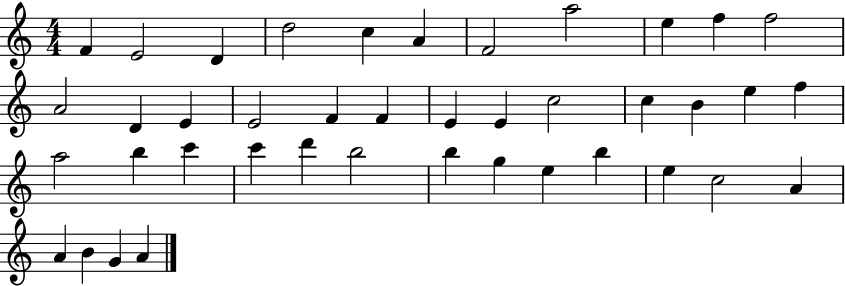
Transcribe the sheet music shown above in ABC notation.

X:1
T:
M:4/4
L:1/8
K:C
F2 E4 D2 | d4 c2 A2 | F4 a4 | e2 f2 f4 |
A4 D2 E2 | E4 F2 F2 | E2 E2 c4 | c2 B2 e2 f2 |
a4 b2 c'2 | c'2 d'2 b4 | b2 g2 e2 b2 | e2 c4 A2 |
A2 B2 G2 A2 |]